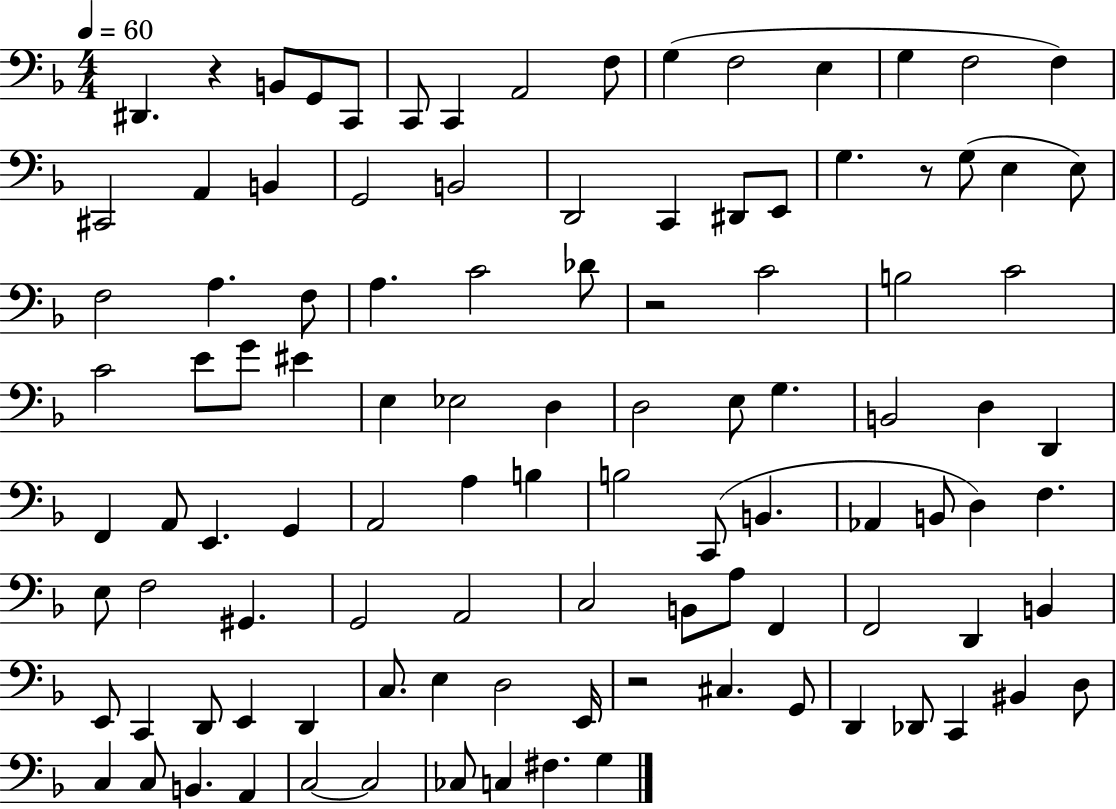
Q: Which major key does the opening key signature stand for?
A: F major